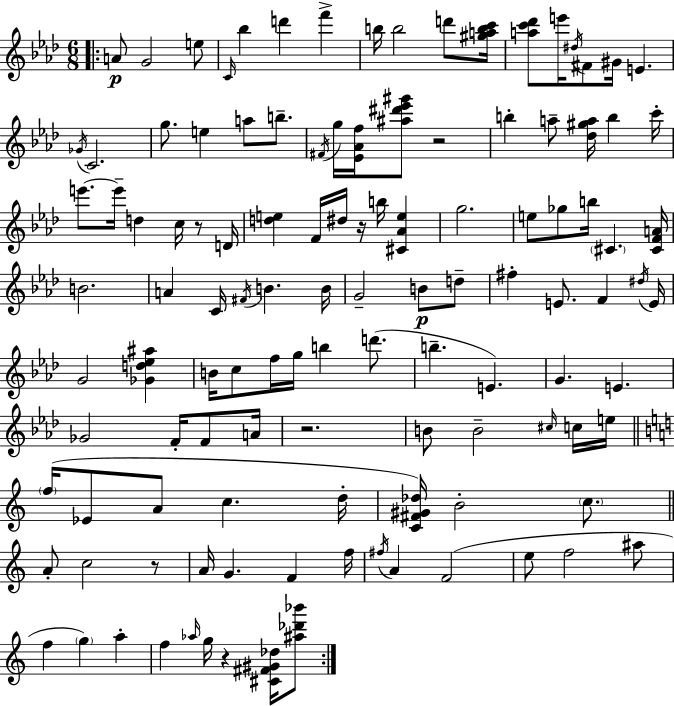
{
  \clef treble
  \numericTimeSignature
  \time 6/8
  \key f \minor
  \repeat volta 2 { \bar ".|:" a'8\p g'2 e''8 | \grace { c'16 } bes''4 d'''4 f'''4-> | b''16 b''2 d'''8 <gis'' a'' b'' c'''>16 | <a'' c''' des'''>8 e'''16 \acciaccatura { dis''16 } fis'8 gis'16 e'4. | \break \acciaccatura { ges'16 } c'2. | g''8. e''4 a''8 b''8.-- | \acciaccatura { fis'16 } g''16 <ees' aes' f''>16 <ais'' dis''' ees''' gis'''>8 r2 | b''4-. a''8-- <des'' gis'' a''>16 b''4 c'''16-. | \break e'''8.~ e'''16-- d''4 c''16 r8 d'16 | <d'' e''>4 f'16 dis''16 r16 b''16 <cis' aes' e''>4 | g''2. | e''8 ges''8 b''16 \parenthesize cis'4. <cis' f' a'>16 | \break b'2. | a'4 c'16 \acciaccatura { fis'16 } b'4. b'16 | g'2-- b'8\p d''8-- | fis''4-. e'8. f'4 \acciaccatura { dis''16 } e'16 | \break g'2 <ges' d'' ees'' ais''>4 | b'16 c''8 f''16 g''16 b''4 d'''8.( | b''4.-- e'4.) | g'4. e'4. | \break ges'2 f'16-. f'8 a'16 | r2. | b'8 b'2-- \grace { cis''16 } c''16 e''16 | \bar "||" \break \key c \major \parenthesize f''16( ees'8 a'8 c''4. d''16-. | <c' fis' gis' des''>16) b'2-. \parenthesize c''8. | \bar "||" \break \key c \major a'8-. c''2 r8 | a'16 g'4. f'4 f''16 | \acciaccatura { fis''16 } a'4 f'2( | e''8 f''2 ais''8 | \break f''4 \parenthesize g''4) a''4-. | f''4 \grace { aes''16 } g''16 r4 <cis' fis' gis' des''>16 <ais'' des''' bes'''>8 | }
}